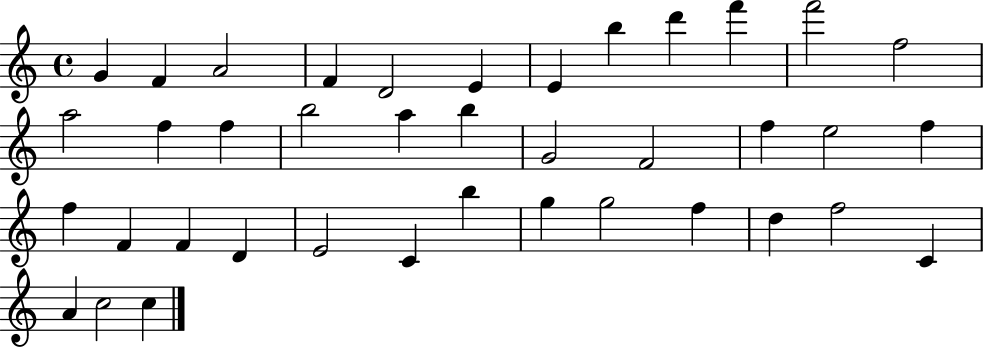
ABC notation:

X:1
T:
M:C
L:1/8
K:C
G2 F2 A4 | F2 D4 E2 | E2 b2 d'2 f'2 | f'4 f4 |
a4 f2 f2 | b4 a2 b2 | G4 F4 | f2 e4 f2 |
f2 F2 F2 D2 | E4 C2 b2 | g2 g4 f2 | d2 f4 C2 |
A2 c4 c2 |]